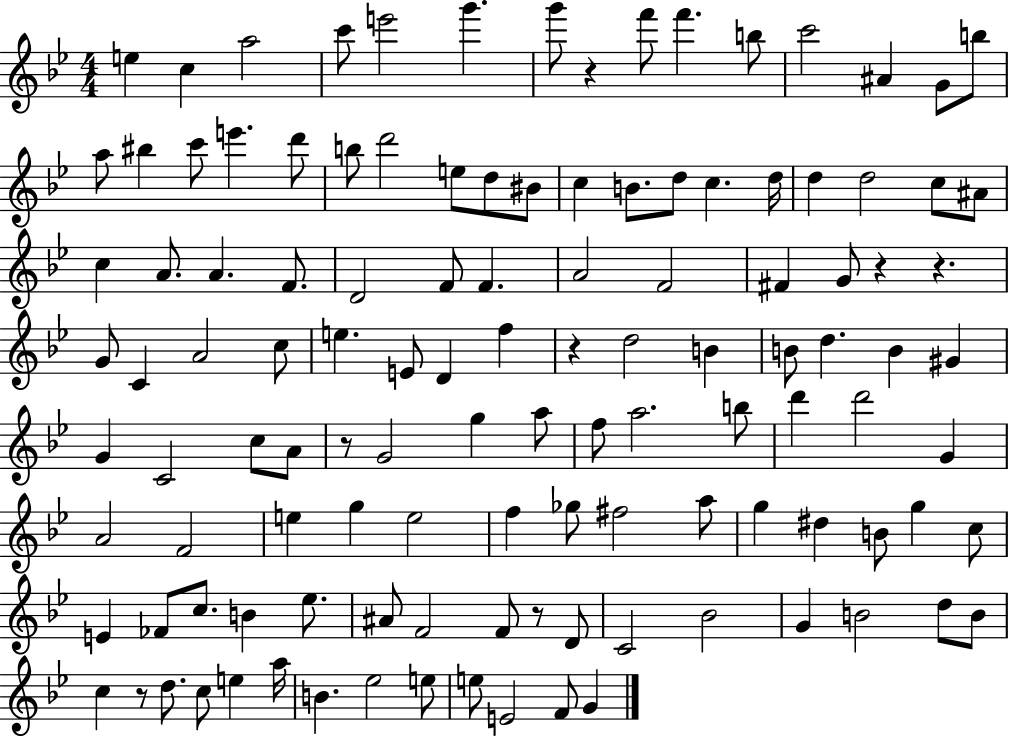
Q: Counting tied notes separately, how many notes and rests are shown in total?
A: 119